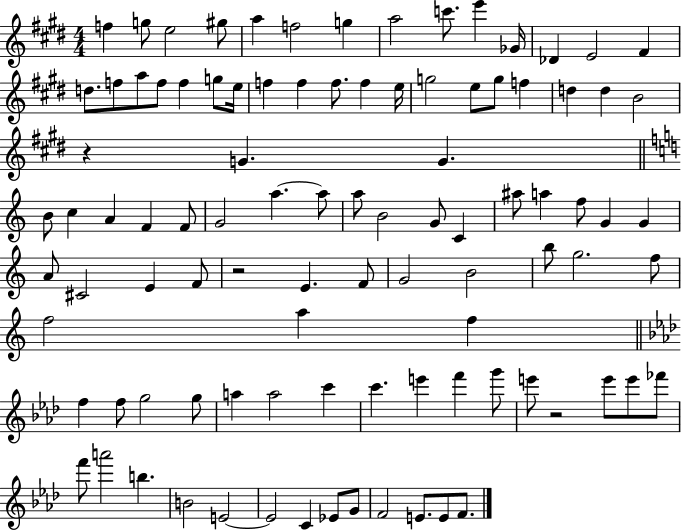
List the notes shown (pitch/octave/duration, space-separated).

F5/q G5/e E5/h G#5/e A5/q F5/h G5/q A5/h C6/e. E6/q Gb4/s Db4/q E4/h F#4/q D5/e. F5/e A5/e F5/e F5/q G5/e E5/s F5/q F5/q F5/e. F5/q E5/s G5/h E5/e G5/e F5/q D5/q D5/q B4/h R/q G4/q. G4/q. B4/e C5/q A4/q F4/q F4/e G4/h A5/q. A5/e A5/e B4/h G4/e C4/q A#5/e A5/q F5/e G4/q G4/q A4/e C#4/h E4/q F4/e R/h E4/q. F4/e G4/h B4/h B5/e G5/h. F5/e F5/h A5/q F5/q F5/q F5/e G5/h G5/e A5/q A5/h C6/q C6/q. E6/q F6/q G6/e E6/e R/h E6/e E6/e Fb6/e F6/e A6/h B5/q. B4/h E4/h E4/h C4/q Eb4/e G4/e F4/h E4/e. E4/e F4/e.